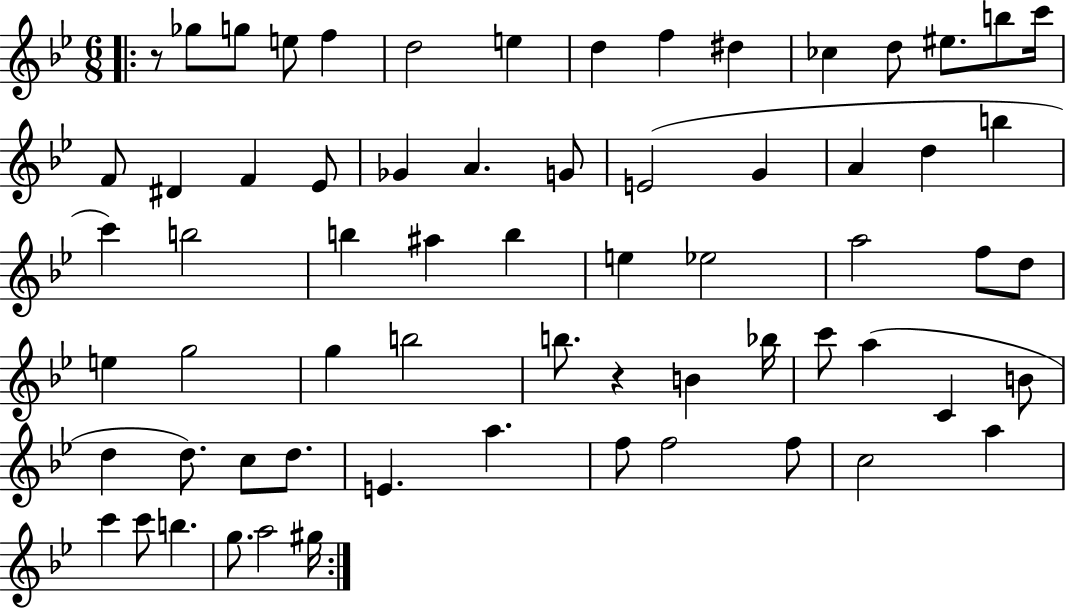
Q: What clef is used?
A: treble